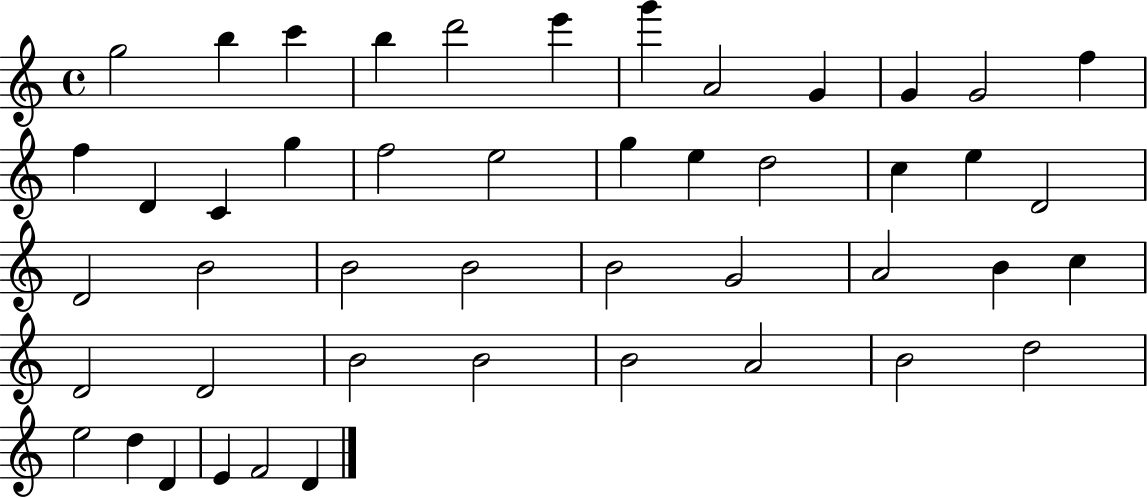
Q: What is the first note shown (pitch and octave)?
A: G5